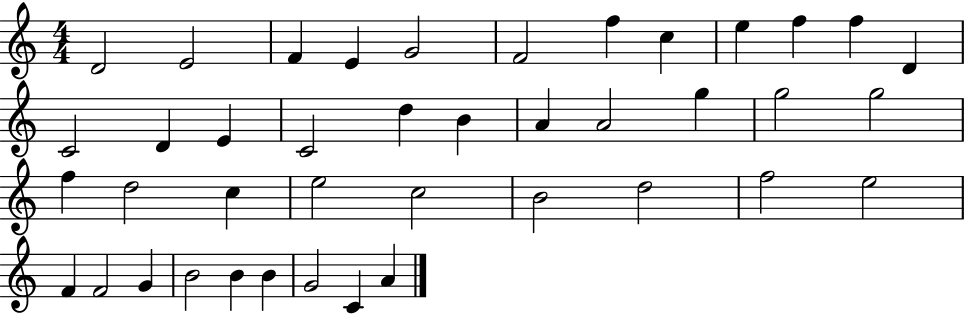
D4/h E4/h F4/q E4/q G4/h F4/h F5/q C5/q E5/q F5/q F5/q D4/q C4/h D4/q E4/q C4/h D5/q B4/q A4/q A4/h G5/q G5/h G5/h F5/q D5/h C5/q E5/h C5/h B4/h D5/h F5/h E5/h F4/q F4/h G4/q B4/h B4/q B4/q G4/h C4/q A4/q